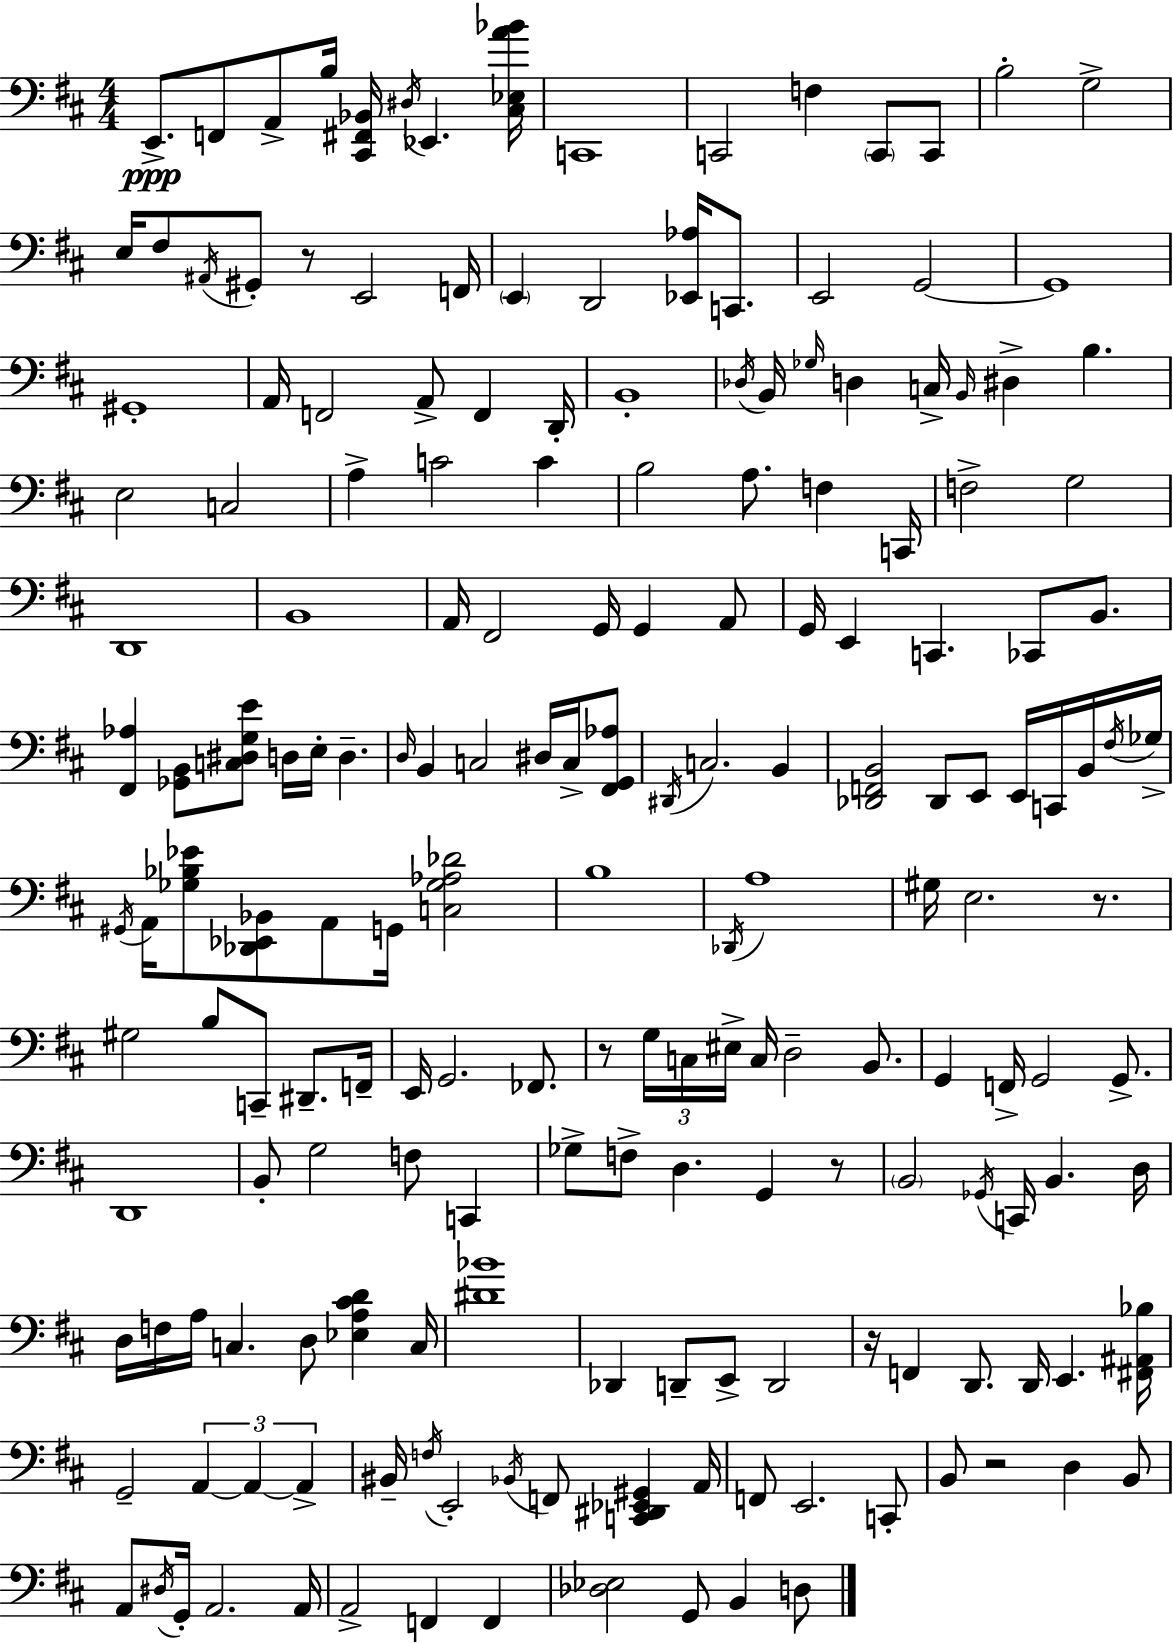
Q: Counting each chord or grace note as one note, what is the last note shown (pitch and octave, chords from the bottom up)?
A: D3